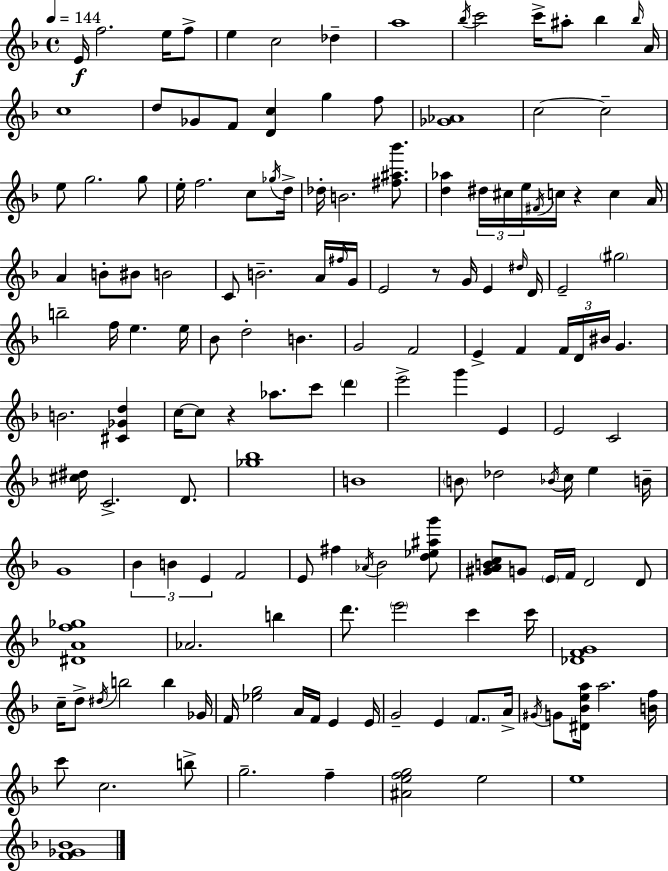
{
  \clef treble
  \time 4/4
  \defaultTimeSignature
  \key f \major
  \tempo 4 = 144
  e'16\f f''2. e''16 f''8-> | e''4 c''2 des''4-- | a''1 | \acciaccatura { bes''16 } c'''2 c'''16-> ais''8-. bes''4 \grace { bes''16 } a'16 | \break c''1 | d''8 ges'8 f'8 <d' c''>4 g''4 f''8 | <ges' aes'>1 | c''2~ c''2-- | \break e''8 g''2. g''8 | e''16-. f''2. c''8 \acciaccatura { ges''16 } d''16-> | des''16-. b'2. <fis'' ais'' bes'''>8. | <d'' aes''>4 \tuplet 3/2 { dis''16 cis''16 e''16 } \acciaccatura { fis'16 } c''16 r4 c''4 a'16 | \break a'4 b'8-. bis'8 b'2 | c'8 b'2.-- a'16 \grace { fis''16 } g'16 | e'2 r8 g'16 e'4 \grace { dis''16 } d'16 | e'2-- \parenthesize gis''2 | \break b''2-- f''16 e''4. e''16 | bes'8 d''2-. b'4. | g'2 f'2 | e'4-> f'4 \tuplet 3/2 { f'16 d'16 bis'16 } g'4. | \break b'2. <cis' ges' d''>4 | c''16~ c''8 r4 aes''8. c'''8 \parenthesize d'''4 | e'''2-> g'''4 e'4 | e'2 c'2 | \break <cis'' dis''>16 c'2.-> d'8. | <ges'' bes''>1 | b'1 | \parenthesize b'8 des''2 \acciaccatura { bes'16 } c''16 e''4 b'16-- | \break g'1 | \tuplet 3/2 { bes'4 b'4 e'4 } f'2 | e'8 fis''4 \acciaccatura { aes'16 } bes'2 <d'' ees'' ais'' g'''>8 | <gis' a' b' c''>8 g'8 \parenthesize e'16 f'16 d'2 d'8 | \break <dis' a' f'' ges''>1 | aes'2. b''4 | d'''8. \parenthesize e'''2 c'''4 c'''16 | <des' f' g'>1 | \break c''16-- d''8-> \acciaccatura { dis''16 } b''2 b''4 ges'16 | f'16 <ees'' g''>2 a'16 f'16 e'4 e'16 | g'2-- e'4 \parenthesize f'8. a'16-> | \acciaccatura { gis'16 } g'8 <dis' bes' e'' a''>16 a''2. <b' f''>16 | \break c'''8 c''2. b''8-> | g''2.-- f''4-- | <ais' e'' f'' g''>2 e''2 | e''1 | \break <f' ges' bes'>1 | \bar "|."
}